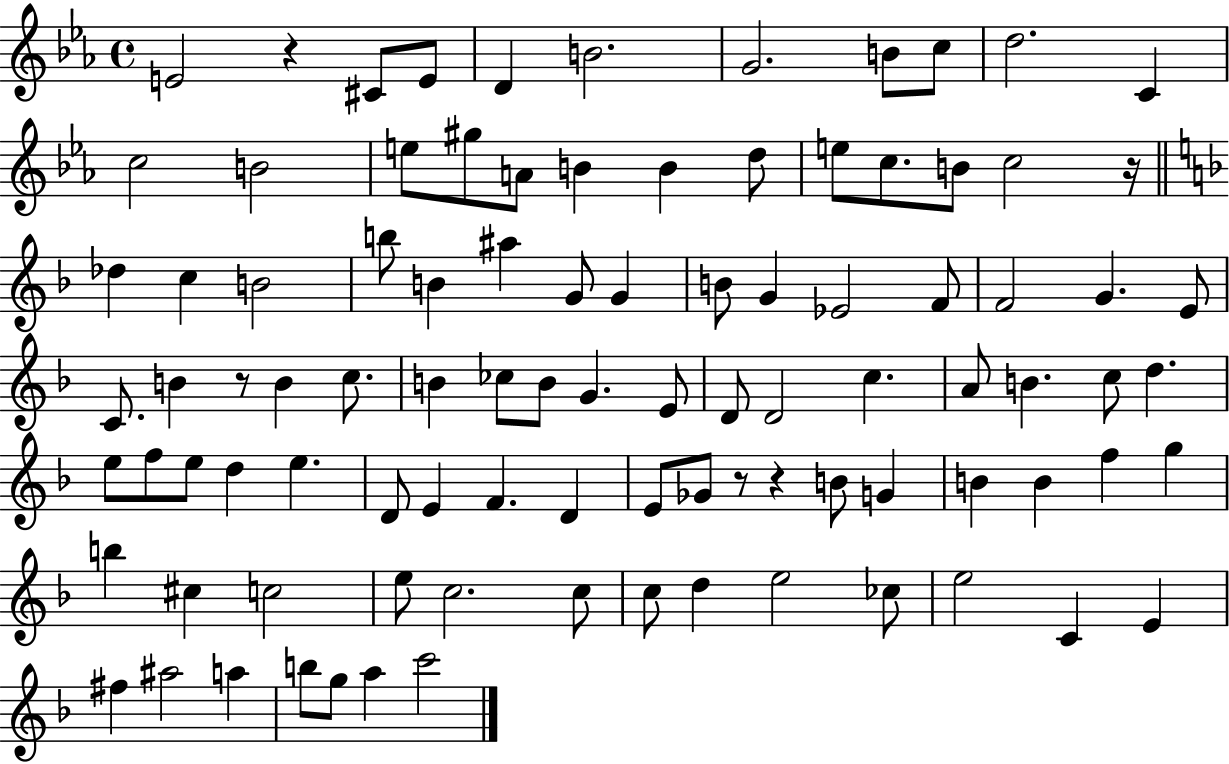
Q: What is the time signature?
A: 4/4